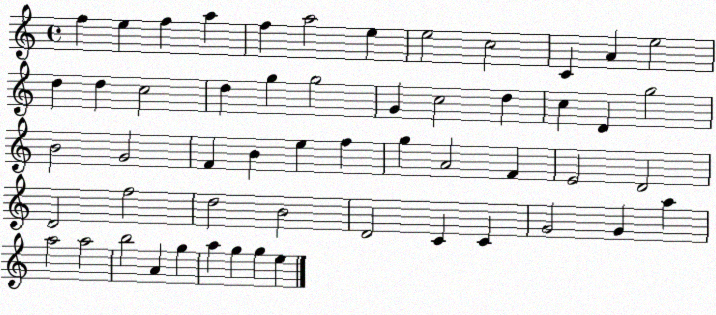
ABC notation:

X:1
T:
M:C
L:1/8
K:C
f2 e2 f2 a2 | f2 a4 e2 | e4 c4 | C2 A2 e4 |
d2 d2 c4 | d2 g2 g4 | G2 c4 d2 | c2 D2 g4 |
B4 G4 | F2 B2 e2 f2 | g2 A4 F2 | E4 D4 |
D4 f4 | d4 B4 | D4 C2 C2 | G4 G2 a2 |
a4 a4 | b4 A2 g2 | a2 g2 g2 e2 |]